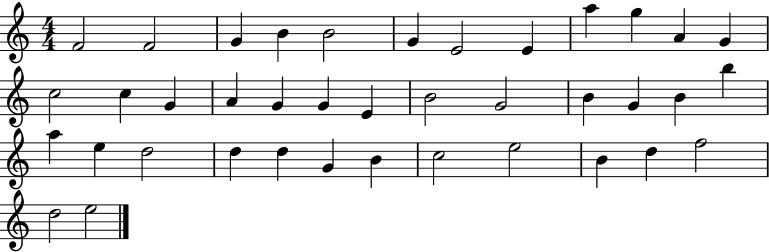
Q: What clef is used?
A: treble